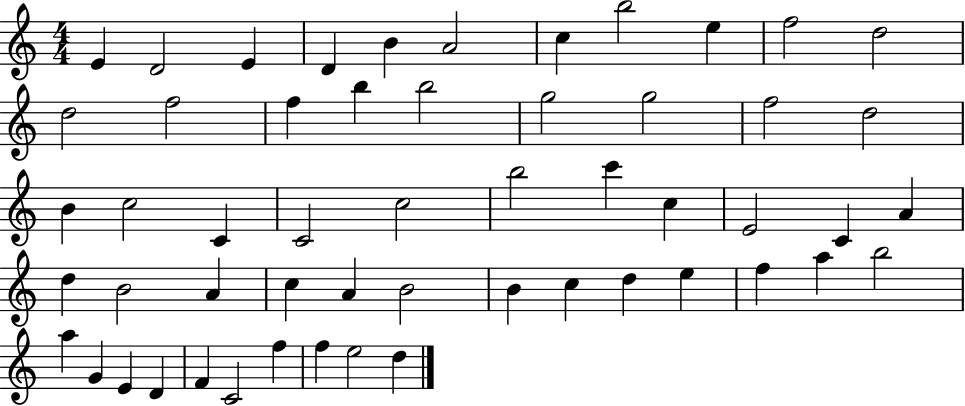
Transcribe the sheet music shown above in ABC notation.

X:1
T:
M:4/4
L:1/8
K:C
E2 D4 E2 | D2 B2 A4 | c2 b4 e2 | f4 d4 |
d4 f4 | f2 b2 b4 | g4 g4 | f4 d4 |
B2 c4 C2 | C4 c4 | b4 c'2 c2 | E4 C2 A2 |
d2 B4 A2 | c2 A2 B4 | B2 c2 d2 e2 | f2 a2 b4 |
a2 G2 E2 D2 | F2 C4 f2 | f2 e4 d2 |]